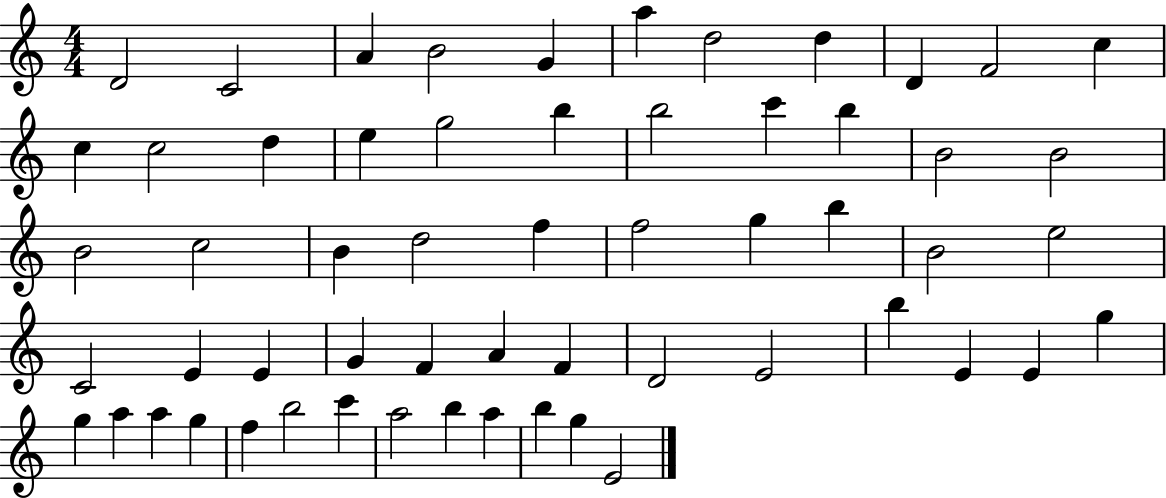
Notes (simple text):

D4/h C4/h A4/q B4/h G4/q A5/q D5/h D5/q D4/q F4/h C5/q C5/q C5/h D5/q E5/q G5/h B5/q B5/h C6/q B5/q B4/h B4/h B4/h C5/h B4/q D5/h F5/q F5/h G5/q B5/q B4/h E5/h C4/h E4/q E4/q G4/q F4/q A4/q F4/q D4/h E4/h B5/q E4/q E4/q G5/q G5/q A5/q A5/q G5/q F5/q B5/h C6/q A5/h B5/q A5/q B5/q G5/q E4/h